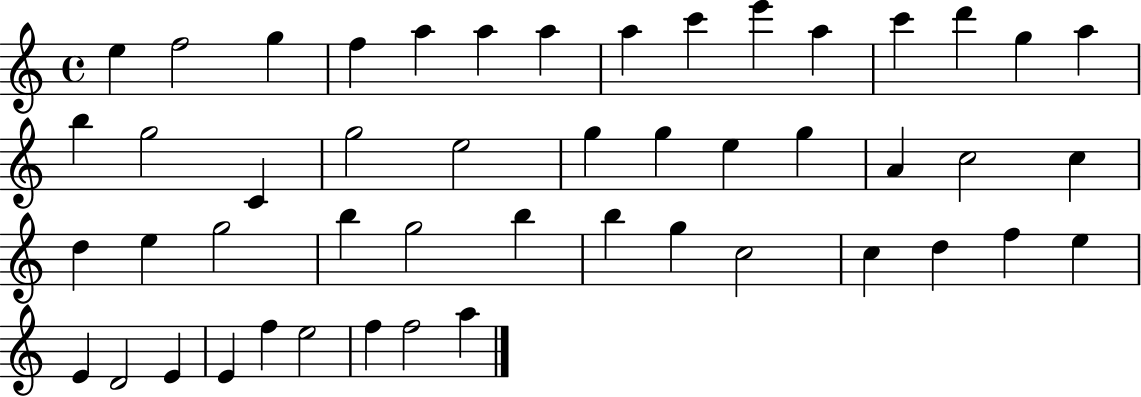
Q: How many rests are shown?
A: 0